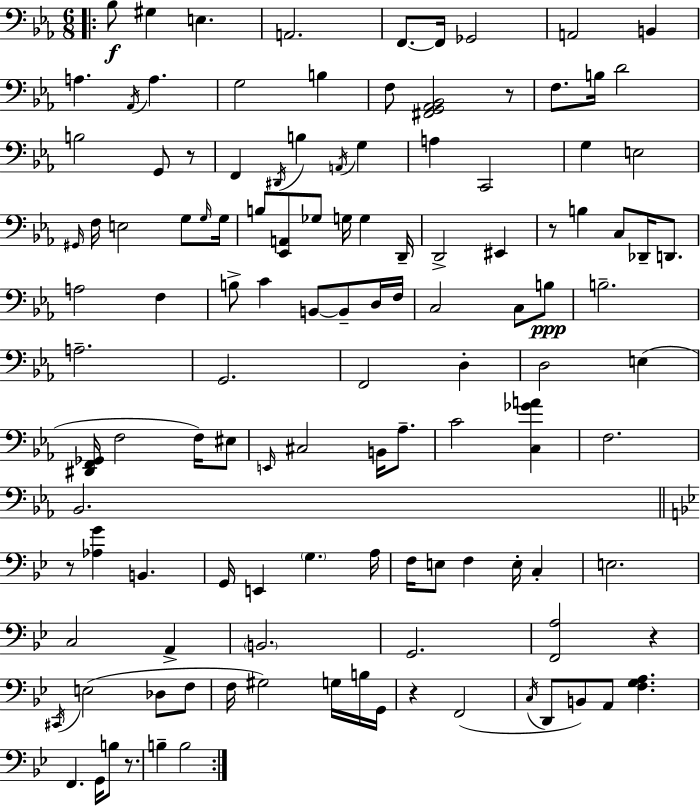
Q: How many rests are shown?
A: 7